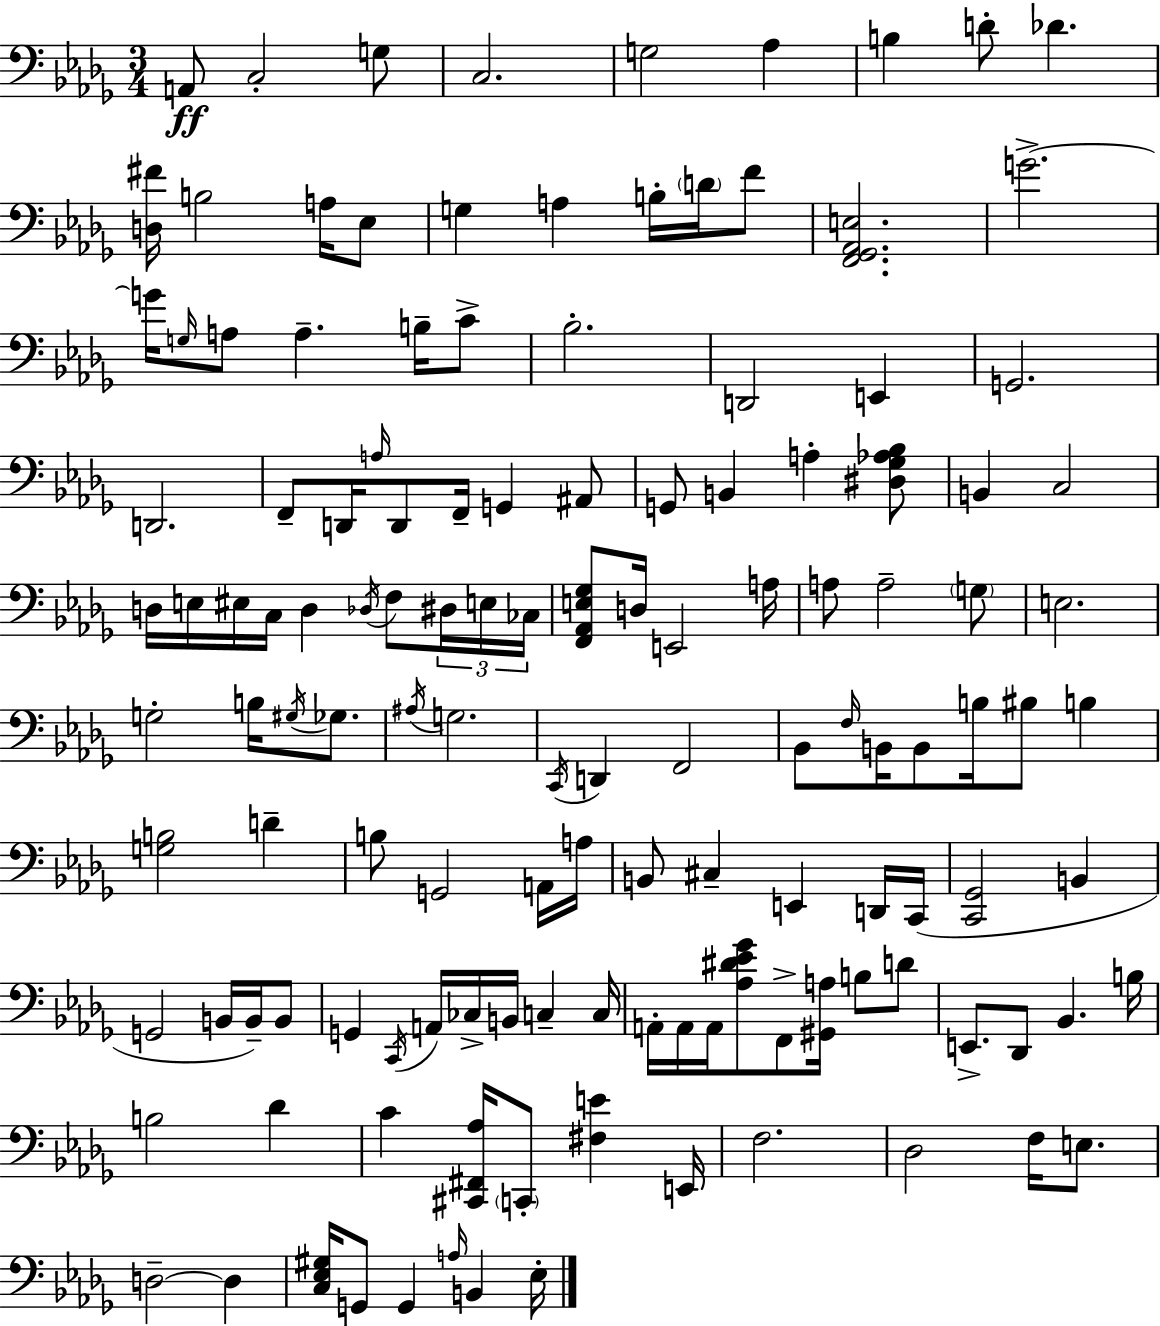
{
  \clef bass
  \numericTimeSignature
  \time 3/4
  \key bes \minor
  a,8\ff c2-. g8 | c2. | g2 aes4 | b4 d'8-. des'4. | \break <d fis'>16 b2 a16 ees8 | g4 a4 b16-. \parenthesize d'16 f'8 | <f, ges, aes, e>2. | g'2.->~ | \break g'16 \grace { g16 } a8 a4.-- b16-- c'8-> | bes2.-. | d,2 e,4 | g,2. | \break d,2. | f,8-- d,16 \grace { a16 } d,8 f,16-- g,4 ais,8 | g,8 b,4 a4-. <dis ges aes bes>8 | b,4 c2 | \break d16 e16 eis16 c16 d4 \acciaccatura { des16 } f8 \tuplet 3/2 { dis16 e16 ces16 } | <f, aes, e ges>8 d16 e,2 a16 | a8 a2-- \parenthesize g8 | e2. | \break g2-. b16 \acciaccatura { gis16 } ges8. | \acciaccatura { ais16 } g2. | \acciaccatura { c,16 } d,4 f,2 | bes,8 \grace { f16 } b,16 b,8 b16 bis8 b4 | \break <g b>2 d'4-- | b8 g,2 a,16 a16 | b,8 cis4-- e,4 d,16 c,16( | <c, ges,>2 b,4 | \break g,2 b,16 b,16--) b,8 | g,4 \acciaccatura { c,16 } a,16 ces16-> b,16 c4-- c16 | a,16-. a,16 a,16 <aes dis' ees' ges'>8 f,8-> <gis, a>16 b8 d'8 | e,8.-> des,8 bes,4. b16 | \break b2 des'4 | c'4 <cis, fis, aes>16 \parenthesize c,8-. <fis e'>4 e,16 | f2. | des2 f16 e8. | \break d2--~ d4 | <c ees gis>16 g,8 g,4 \grace { a16 } b,4 ees16-. | \bar "|."
}